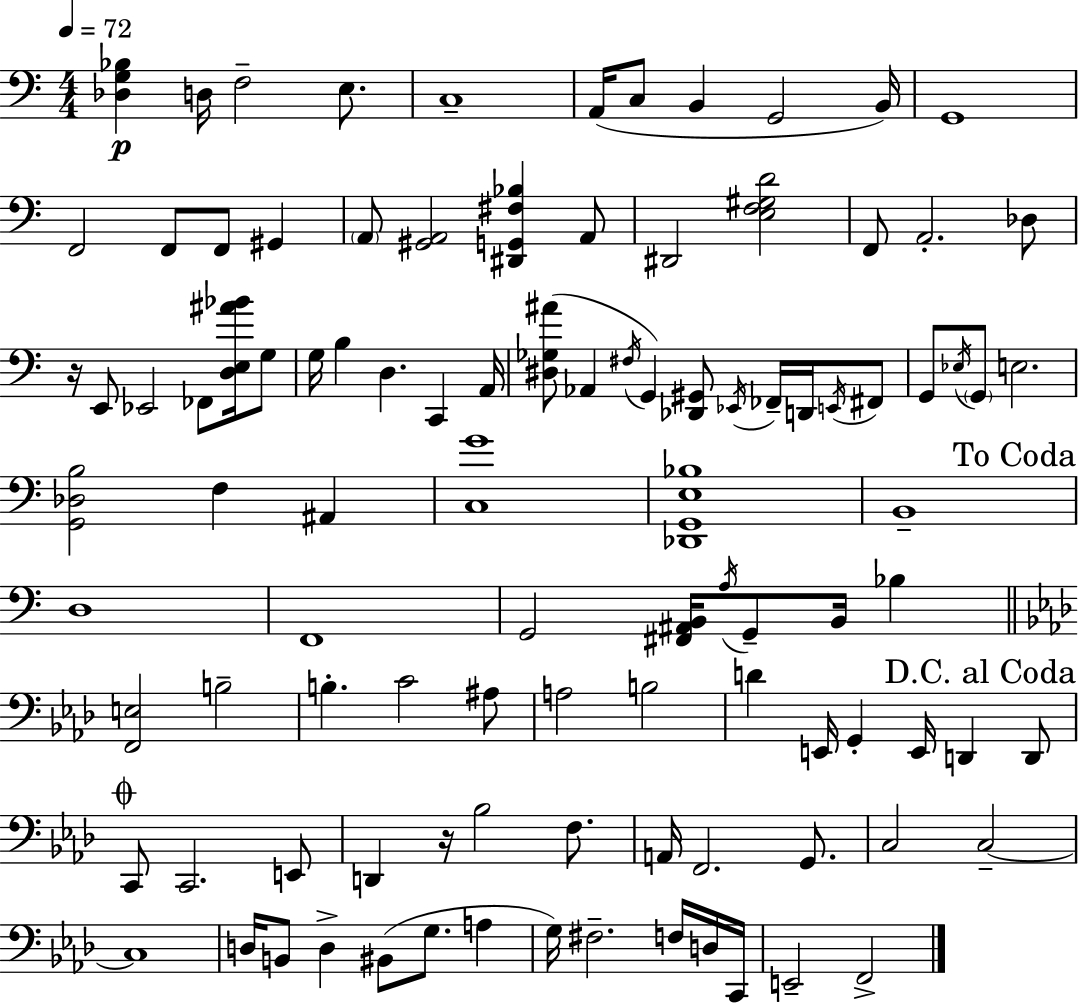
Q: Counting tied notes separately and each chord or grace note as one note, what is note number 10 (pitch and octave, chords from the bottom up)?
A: B2